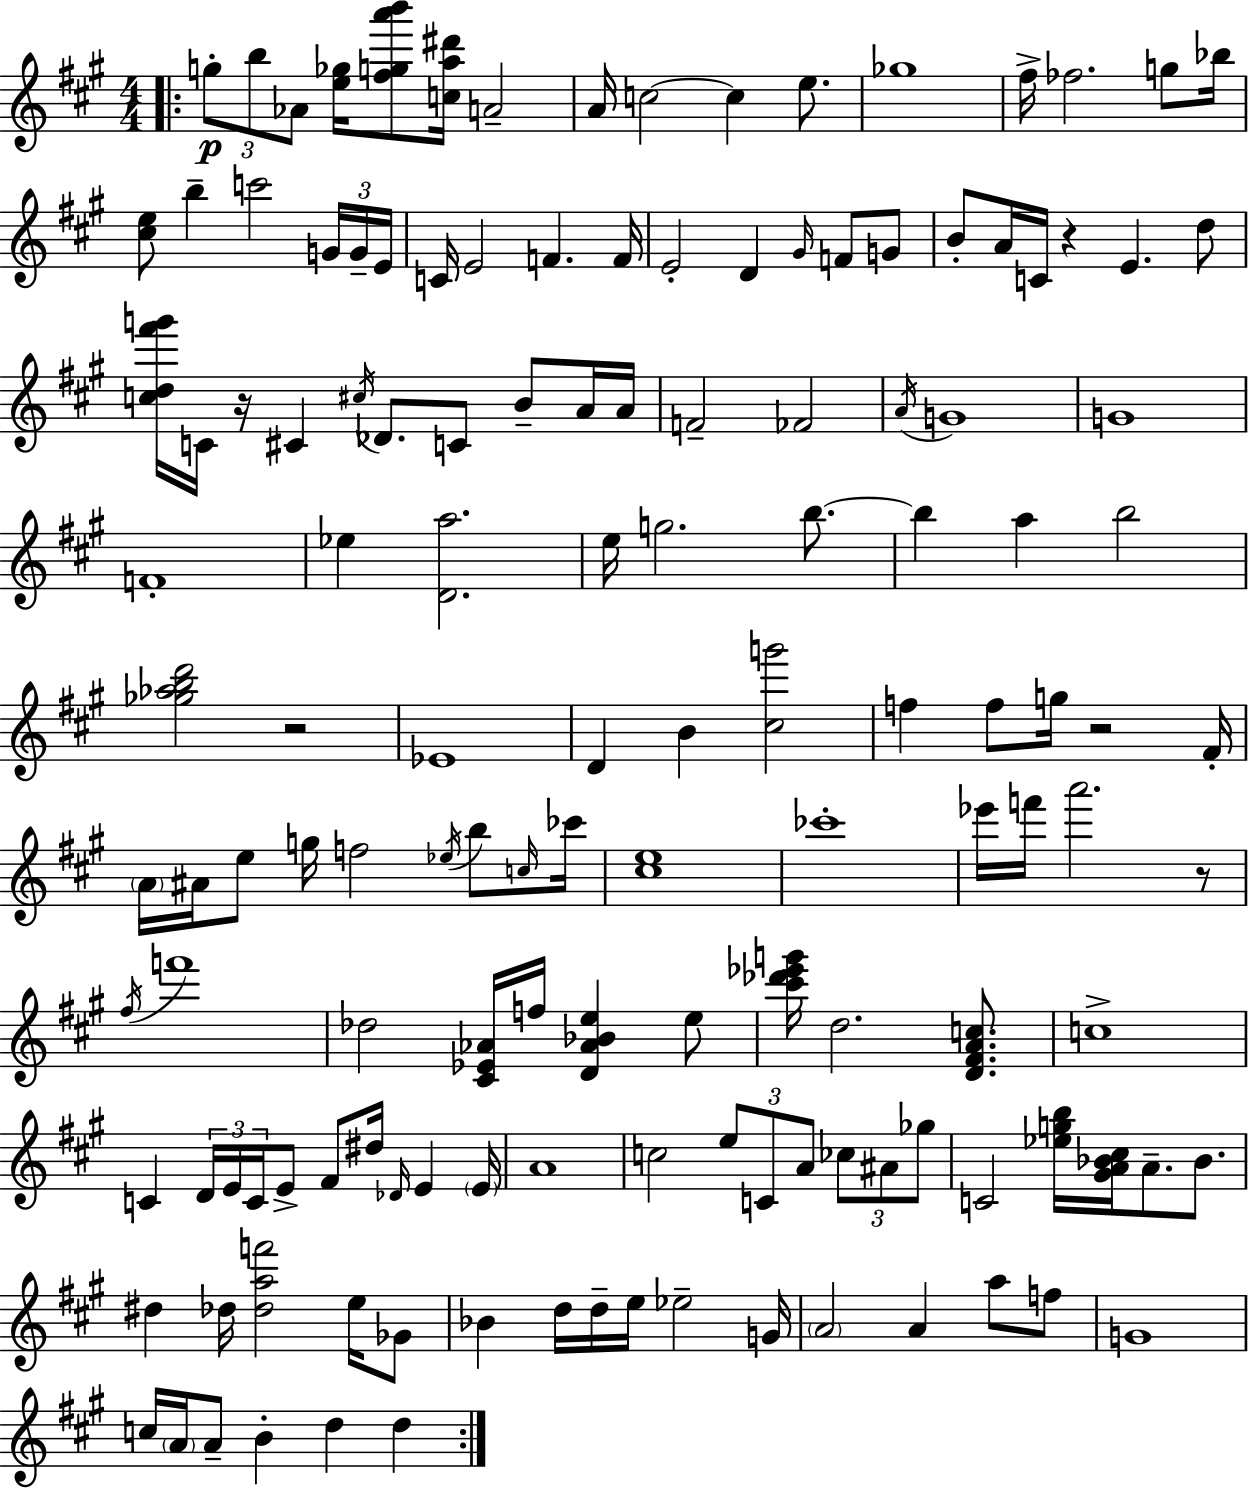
3(G5/e B5/e Ab4/e) [E5,Gb5]/s [F#5,G5,A6,B6]/e [C5,A5,D#6]/s A4/h A4/s C5/h C5/q E5/e. Gb5/w F#5/s Fb5/h. G5/e Bb5/s [C#5,E5]/e B5/q C6/h 3(G4/s G4/s E4/s) C4/s E4/h F4/q. F4/s E4/h D4/q {G#4/s} F4/e G4/e B4/e A4/s C4/s R/q E4/q. D5/e [C5,D5,F#6,G6]/s C4/s R/s C#4/q {C#5/s} Db4/e. C4/e B4/e A4/s A4/s F4/h Fb4/h {A4/s} G4/w G4/w F4/w Eb5/q [D4,A5]/h. E5/s G5/h. B5/e. B5/q A5/q B5/h [Gb5,Ab5,B5,D6]/h R/h Eb4/w D4/q B4/q [C#5,G6]/h F5/q F5/e G5/s R/h F#4/s A4/s A#4/s E5/e G5/s F5/h {Eb5/s} B5/e {C5/s} Cb6/s [C#5,E5]/w Cb6/w Eb6/s F6/s A6/h. R/e {F#5/s} F6/w Db5/h [C#4,Eb4,Ab4]/s F5/s [D4,Ab4,Bb4,E5]/q E5/e [C#6,Db6,Eb6,G6]/s D5/h. [D4,F#4,A4,C5]/e. C5/w C4/q 3(D4/s E4/s C4/s) E4/e F#4/e D#5/s {Db4/s} E4/q E4/s A4/w C5/h 3(E5/e C4/e A4/e) 3(Cb5/e A#4/e Gb5/e) C4/h [Eb5,G5,B5]/s [G#4,A4,Bb4,C#5]/s A4/e. Bb4/e. D#5/q Db5/s [Db5,A5,F6]/h E5/s Gb4/e Bb4/q D5/s D5/s E5/s Eb5/h G4/s A4/h A4/q A5/e F5/e G4/w C5/s A4/s A4/e B4/q D5/q D5/q